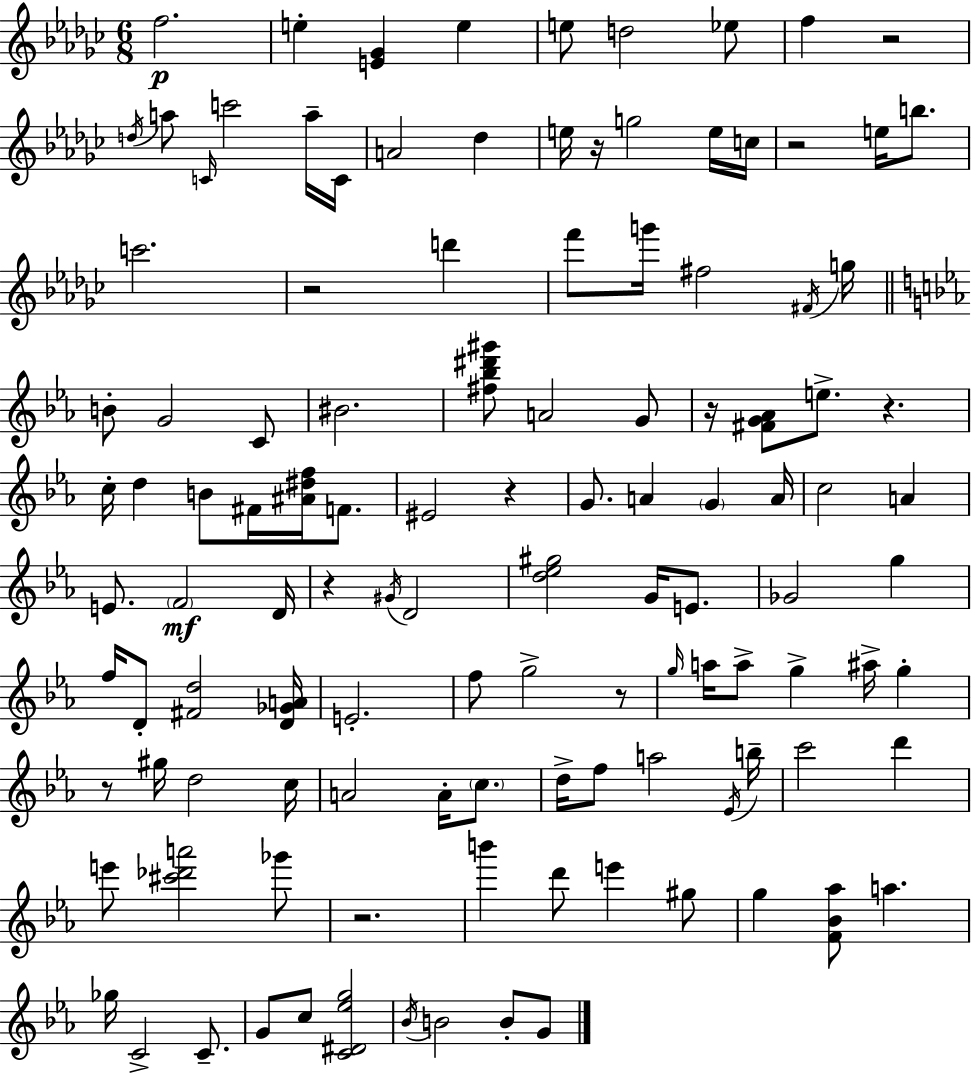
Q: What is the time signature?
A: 6/8